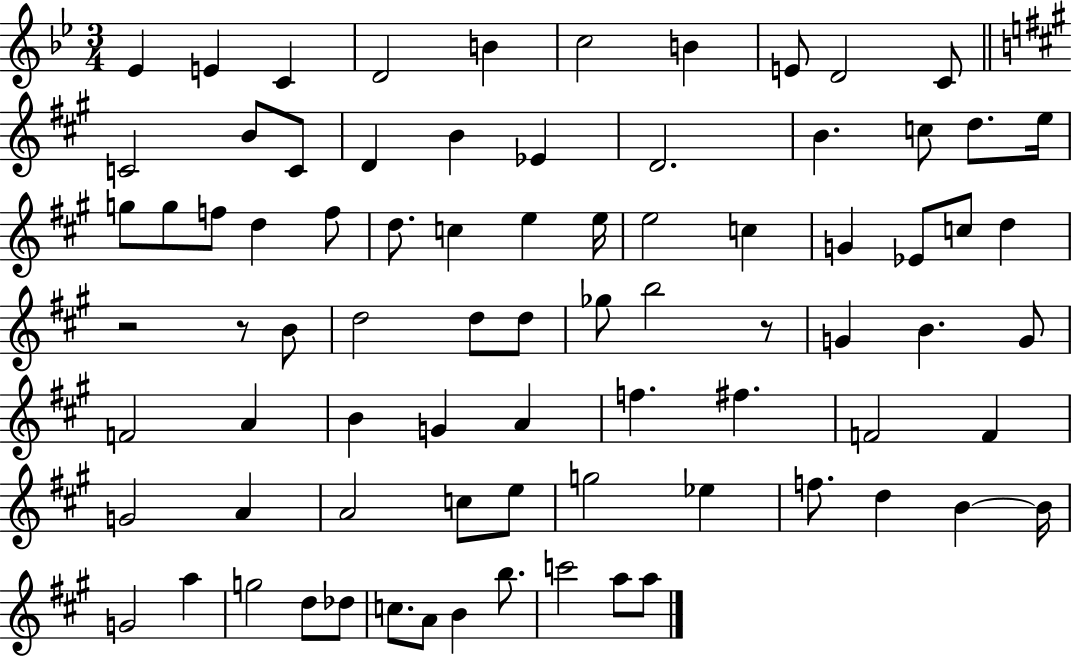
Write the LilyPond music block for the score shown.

{
  \clef treble
  \numericTimeSignature
  \time 3/4
  \key bes \major
  ees'4 e'4 c'4 | d'2 b'4 | c''2 b'4 | e'8 d'2 c'8 | \break \bar "||" \break \key a \major c'2 b'8 c'8 | d'4 b'4 ees'4 | d'2. | b'4. c''8 d''8. e''16 | \break g''8 g''8 f''8 d''4 f''8 | d''8. c''4 e''4 e''16 | e''2 c''4 | g'4 ees'8 c''8 d''4 | \break r2 r8 b'8 | d''2 d''8 d''8 | ges''8 b''2 r8 | g'4 b'4. g'8 | \break f'2 a'4 | b'4 g'4 a'4 | f''4. fis''4. | f'2 f'4 | \break g'2 a'4 | a'2 c''8 e''8 | g''2 ees''4 | f''8. d''4 b'4~ b'16 | \break g'2 a''4 | g''2 d''8 des''8 | c''8. a'8 b'4 b''8. | c'''2 a''8 a''8 | \break \bar "|."
}